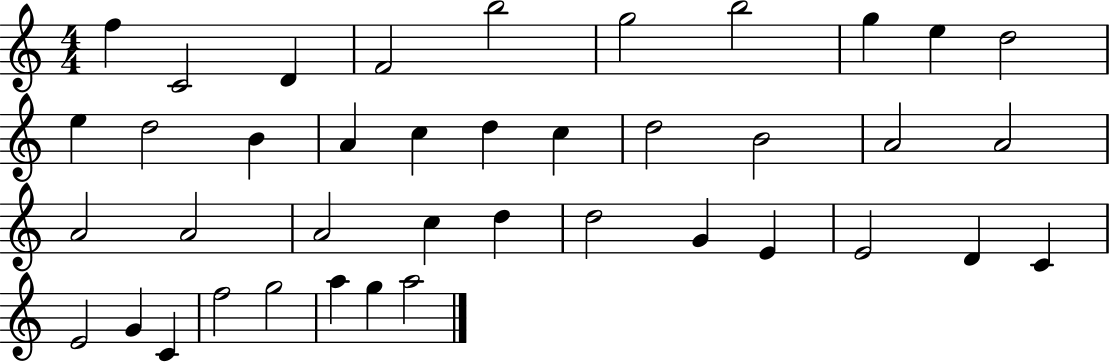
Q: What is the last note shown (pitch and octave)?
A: A5